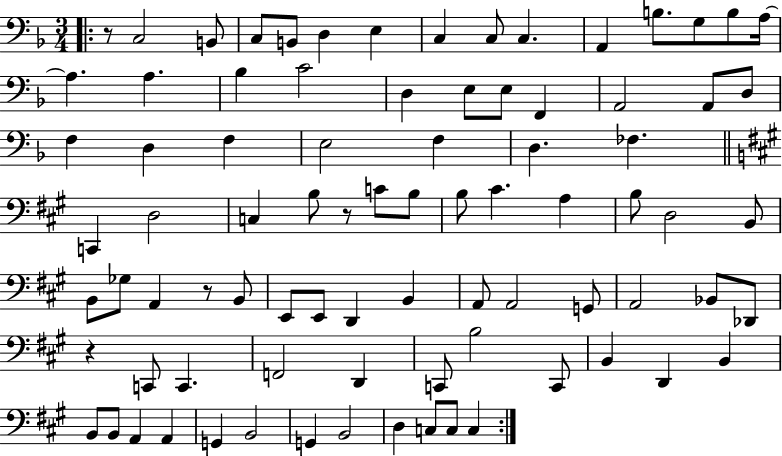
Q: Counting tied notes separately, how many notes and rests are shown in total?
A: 84